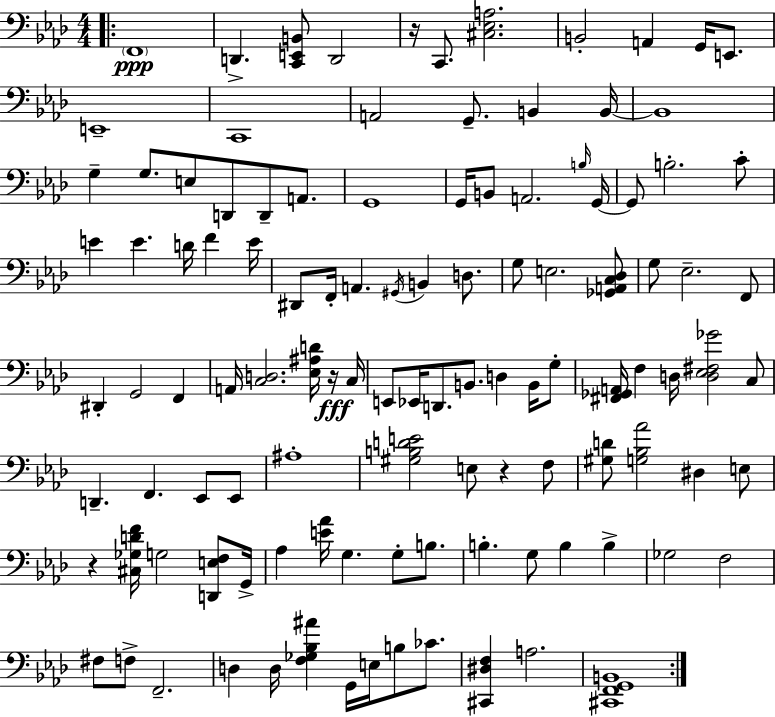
F2/w D2/q. [C2,E2,B2]/e D2/h R/s C2/e. [C#3,Eb3,A3]/h. B2/h A2/q G2/s E2/e. E2/w C2/w A2/h G2/e. B2/q B2/s B2/w G3/q G3/e. E3/e D2/e D2/e A2/e. G2/w G2/s B2/e A2/h. {B3/s} G2/s G2/e B3/h. C4/e E4/q E4/q. D4/s F4/q E4/s D#2/e F2/s A2/q. {G#2/s} B2/q D3/e. G3/e E3/h. [Gb2,A2,C3,Db3]/e G3/e Eb3/h. F2/e D#2/q G2/h F2/q A2/s [C3,D3]/h. [Eb3,A#3,D4]/s R/s C3/s E2/e Eb2/s D2/e. B2/e. D3/q B2/s G3/e [F#2,Gb2,A2]/s F3/q D3/s [D3,Eb3,F#3,Gb4]/h C3/e D2/q. F2/q. Eb2/e Eb2/e A#3/w [G#3,B3,D4,E4]/h E3/e R/q F3/e [G#3,D4]/e [G3,Bb3,Ab4]/h D#3/q E3/e R/q [C#3,Gb3,D4,F4]/s G3/h [D2,E3,F3]/e G2/s Ab3/q [E4,Ab4]/s G3/q. G3/e B3/e. B3/q. G3/e B3/q B3/q Gb3/h F3/h F#3/e F3/e F2/h. D3/q D3/s [F3,Gb3,Bb3,A#4]/q G2/s E3/s B3/e Cb4/e. [C#2,D#3,F3]/q A3/h. [C#2,F2,G2,B2]/w